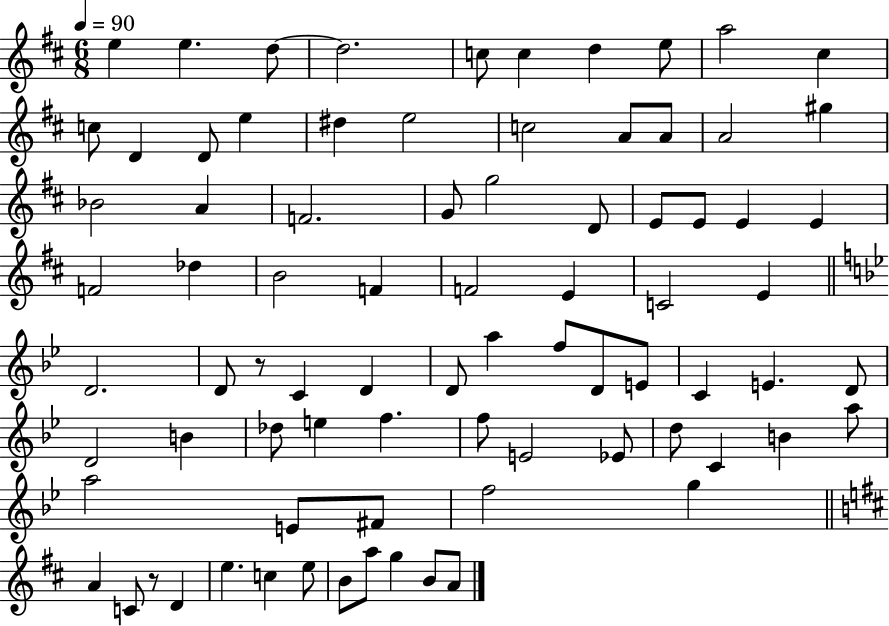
{
  \clef treble
  \numericTimeSignature
  \time 6/8
  \key d \major
  \tempo 4 = 90
  e''4 e''4. d''8~ | d''2. | c''8 c''4 d''4 e''8 | a''2 cis''4 | \break c''8 d'4 d'8 e''4 | dis''4 e''2 | c''2 a'8 a'8 | a'2 gis''4 | \break bes'2 a'4 | f'2. | g'8 g''2 d'8 | e'8 e'8 e'4 e'4 | \break f'2 des''4 | b'2 f'4 | f'2 e'4 | c'2 e'4 | \break \bar "||" \break \key g \minor d'2. | d'8 r8 c'4 d'4 | d'8 a''4 f''8 d'8 e'8 | c'4 e'4. d'8 | \break d'2 b'4 | des''8 e''4 f''4. | f''8 e'2 ees'8 | d''8 c'4 b'4 a''8 | \break a''2 e'8 fis'8 | f''2 g''4 | \bar "||" \break \key b \minor a'4 c'8 r8 d'4 | e''4. c''4 e''8 | b'8 a''8 g''4 b'8 a'8 | \bar "|."
}